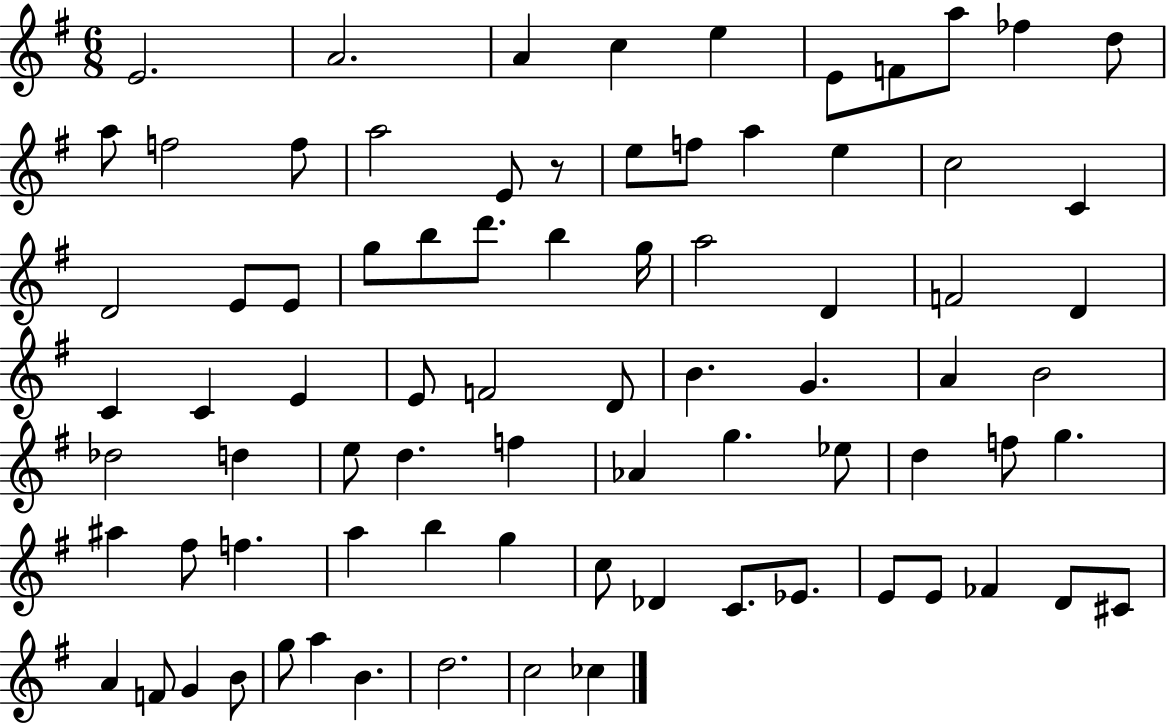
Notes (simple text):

E4/h. A4/h. A4/q C5/q E5/q E4/e F4/e A5/e Fb5/q D5/e A5/e F5/h F5/e A5/h E4/e R/e E5/e F5/e A5/q E5/q C5/h C4/q D4/h E4/e E4/e G5/e B5/e D6/e. B5/q G5/s A5/h D4/q F4/h D4/q C4/q C4/q E4/q E4/e F4/h D4/e B4/q. G4/q. A4/q B4/h Db5/h D5/q E5/e D5/q. F5/q Ab4/q G5/q. Eb5/e D5/q F5/e G5/q. A#5/q F#5/e F5/q. A5/q B5/q G5/q C5/e Db4/q C4/e. Eb4/e. E4/e E4/e Fb4/q D4/e C#4/e A4/q F4/e G4/q B4/e G5/e A5/q B4/q. D5/h. C5/h Cb5/q